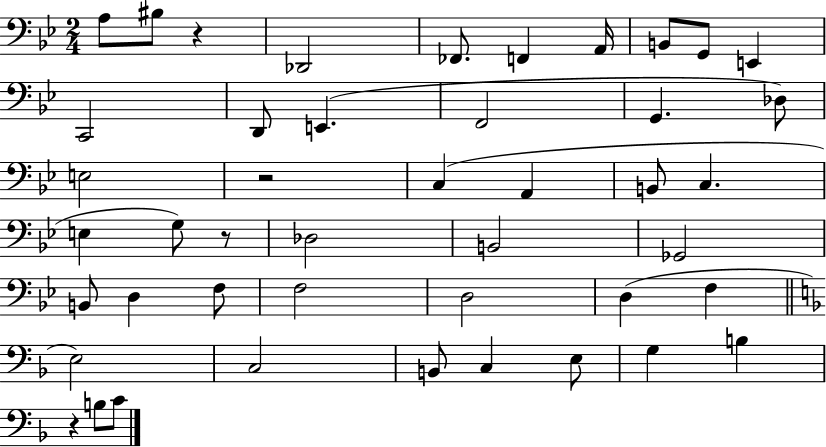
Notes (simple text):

A3/e B#3/e R/q Db2/h Fb2/e. F2/q A2/s B2/e G2/e E2/q C2/h D2/e E2/q. F2/h G2/q. Db3/e E3/h R/h C3/q A2/q B2/e C3/q. E3/q G3/e R/e Db3/h B2/h Gb2/h B2/e D3/q F3/e F3/h D3/h D3/q F3/q E3/h C3/h B2/e C3/q E3/e G3/q B3/q R/q B3/e C4/e